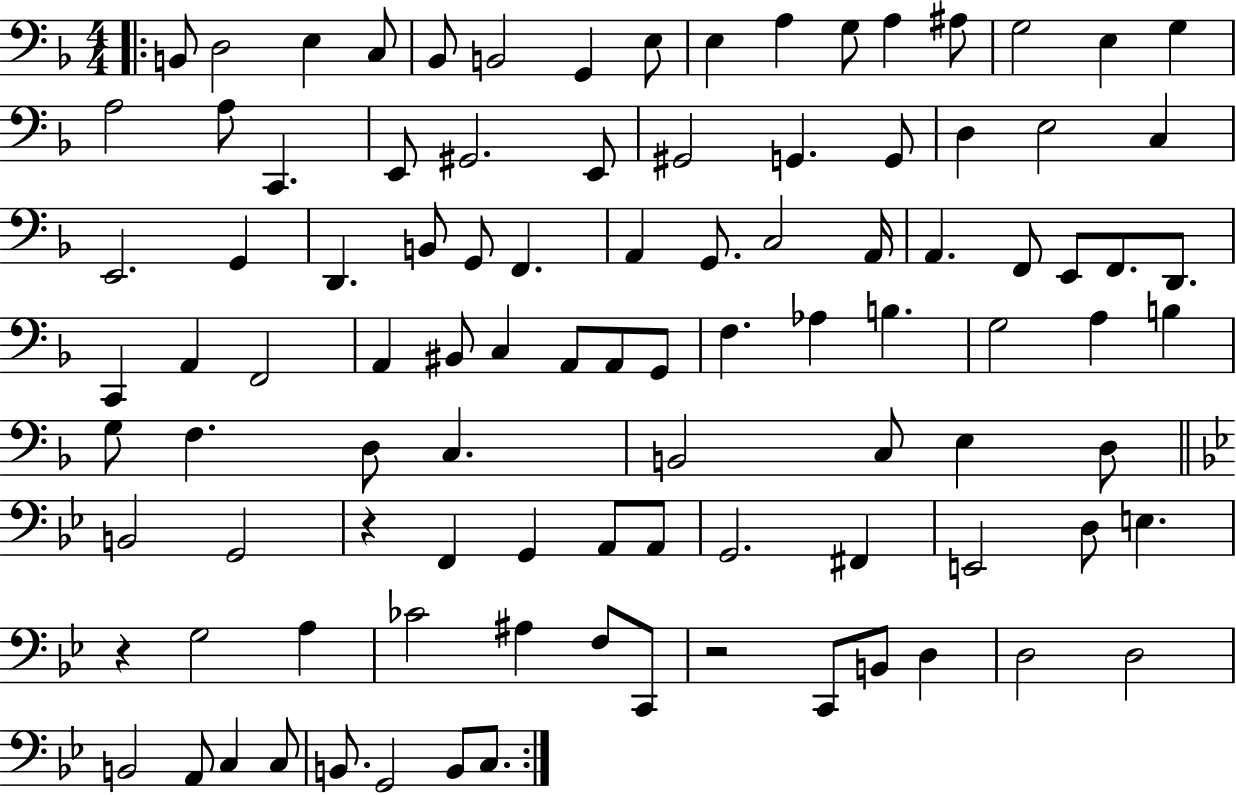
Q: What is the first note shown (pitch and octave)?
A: B2